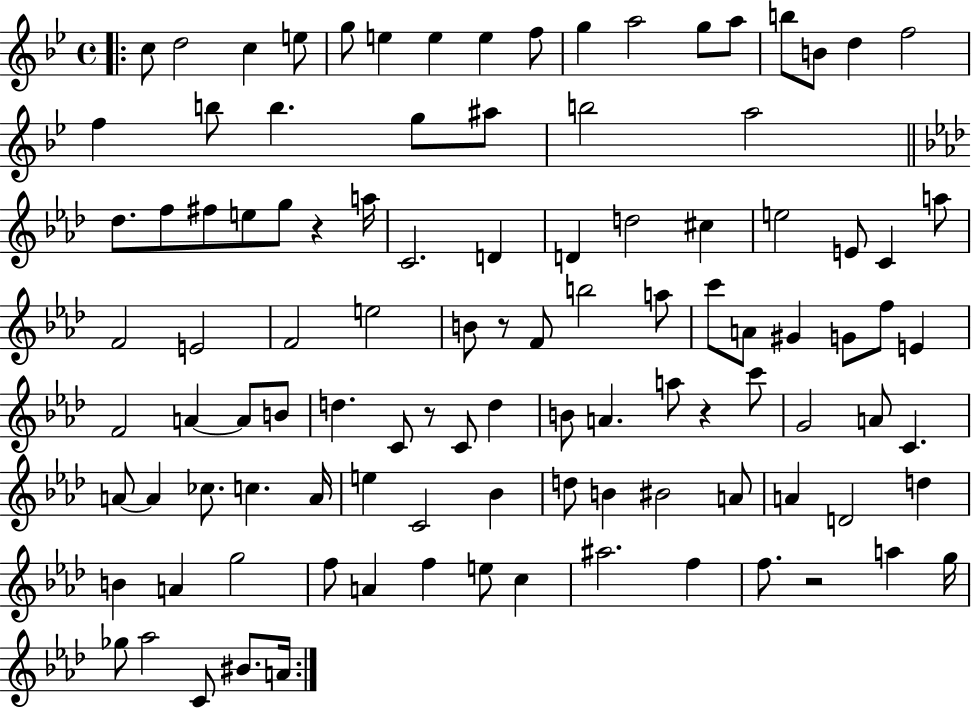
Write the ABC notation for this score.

X:1
T:
M:C
L:1/8
K:Bb
|: c d4 c2 =e | g =e2 =e2 =e2 f | g2 a4 g a | =b =B d2 f4 |
f2 =b =b3 g ^a | =b4 a4 ||
K:Ab
d3/2 f ^f =e g z2 =a/2 | C6 =D2 | =D2 =d4 ^c2 | =e4 =E C2 =a |
F4 =E4 | F4 =e4 | =B z F =b4 =a | c' =A ^G2 =G f =E2 |
F4 =A2- =A =B | =d3 C z C =d2 | =B =A3 =a z2 c' | G4 =A C3 |
=A- =A2 _c3/2 =c3 =A/2 | =e2 C4 B2 | =d =B2 ^B4 =A | =A2 =D4 =d2 |
=B2 =A2 g4 | f =A2 f2 =e c2 | ^a6 f2 | f3/2 z4 =a2 g/2 |
_g a4 C ^B3/2 =A/2 :|